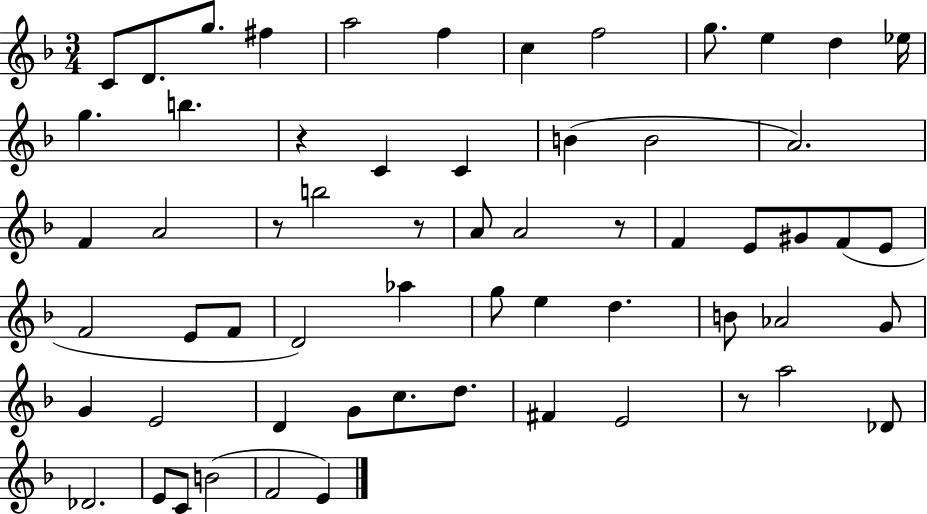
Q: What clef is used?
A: treble